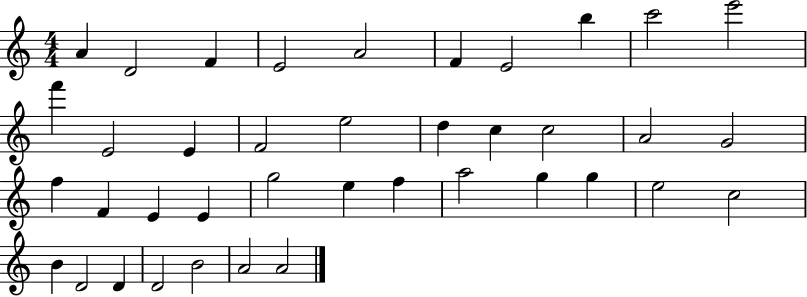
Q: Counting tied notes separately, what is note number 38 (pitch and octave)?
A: A4